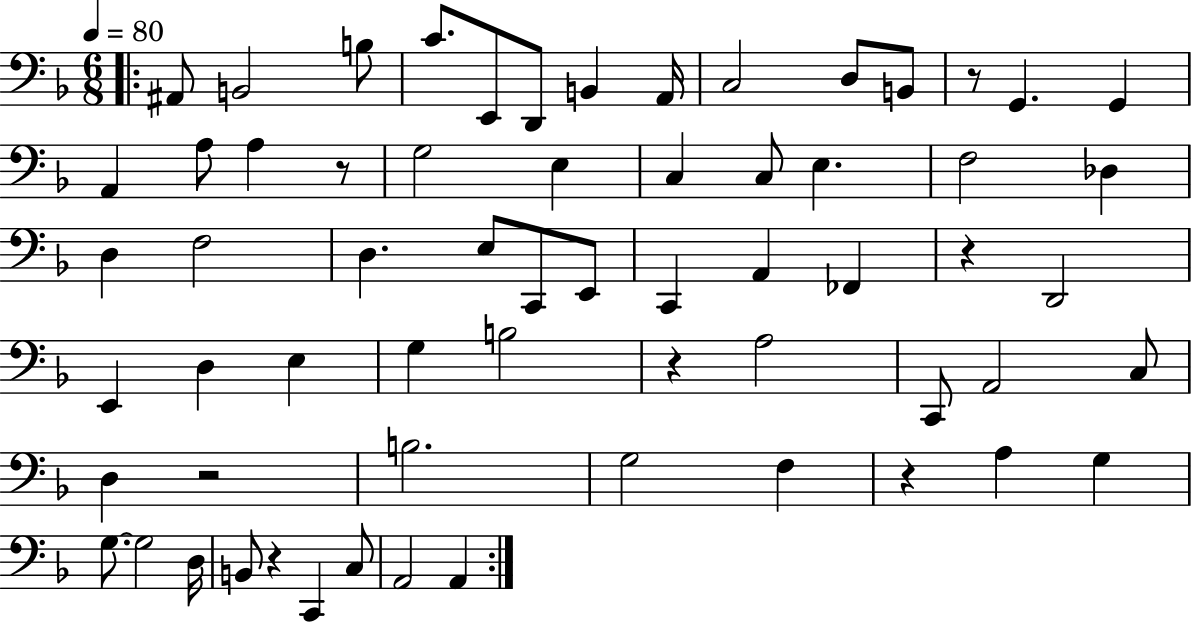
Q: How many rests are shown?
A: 7